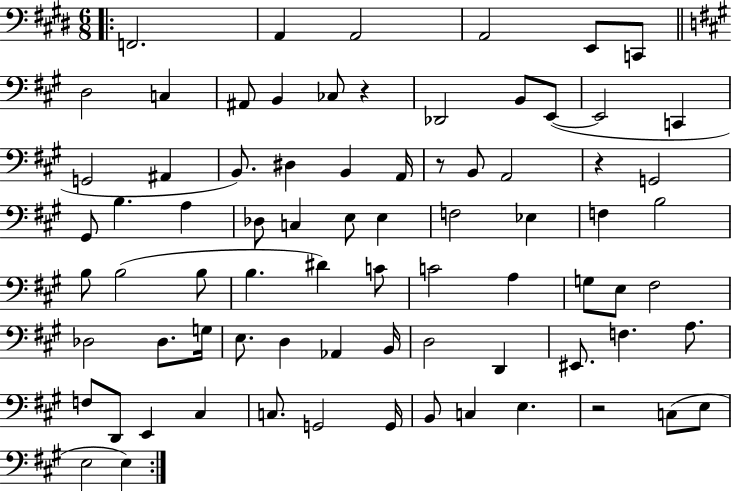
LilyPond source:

{
  \clef bass
  \numericTimeSignature
  \time 6/8
  \key e \major
  \repeat volta 2 { \bar ".|:" f,2. | a,4 a,2 | a,2 e,8 c,8 | \bar "||" \break \key a \major d2 c4 | ais,8 b,4 ces8 r4 | des,2 b,8 e,8~( | e,2 c,4 | \break g,2 ais,4 | b,8.) dis4 b,4 a,16 | r8 b,8 a,2 | r4 g,2 | \break gis,8 b4. a4 | des8 c4 e8 e4 | f2 ees4 | f4 b2 | \break b8 b2( b8 | b4. dis'4) c'8 | c'2 a4 | g8 e8 fis2 | \break des2 des8. g16 | e8. d4 aes,4 b,16 | d2 d,4 | eis,8. f4. a8. | \break f8 d,8 e,4 cis4 | c8. g,2 g,16 | b,8 c4 e4. | r2 c8( e8 | \break e2 e4) | }
}